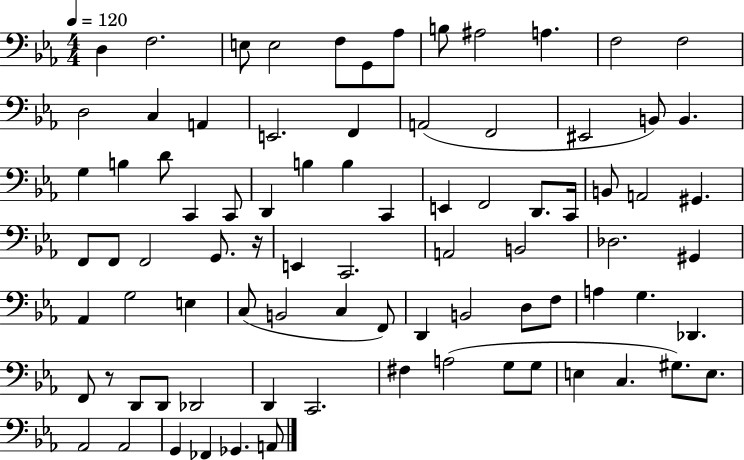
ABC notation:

X:1
T:
M:4/4
L:1/8
Q:1/4=120
K:Eb clef=bass
D,2 F,6 | =E, =E,4 F, G,, A, | =B, ^A,4 =A,3 | F,4 F,4 |
D,4 C,2 =A,,2 | =E,,6 F,,2 | (=A,,4 F,,4 | ^E,,4 =B,,) =B,,3 |
G,2 =B,2 D C,,2 C,, | D,,2 =B,2 =B,2 C,,2 | =E,,2 F,,4 D,,3/2 C,,/2 | =B,, =A,,4 ^G,,3 |
F,, F,, F,,4 G,,3/2 z/2 | =E,,2 C,,6 | =A,,4 =B,,4 | _D,6 ^G,,2 |
A,,2 G,4 =E,2 | (C, =B,,4 C,2 F,,) | D,,2 =B,,4 D, F, | =A,2 G,3 _D,,3 |
F,, z D,, D,, _D,,4 | D,,2 C,,6 | ^F,2 (=A,4 G, G, | =E,2 C,3 ^G,3/2) =E,3/2 |
A,,4 A,,4 | G,,2 _F,,2 _G,,3 =A,, |]